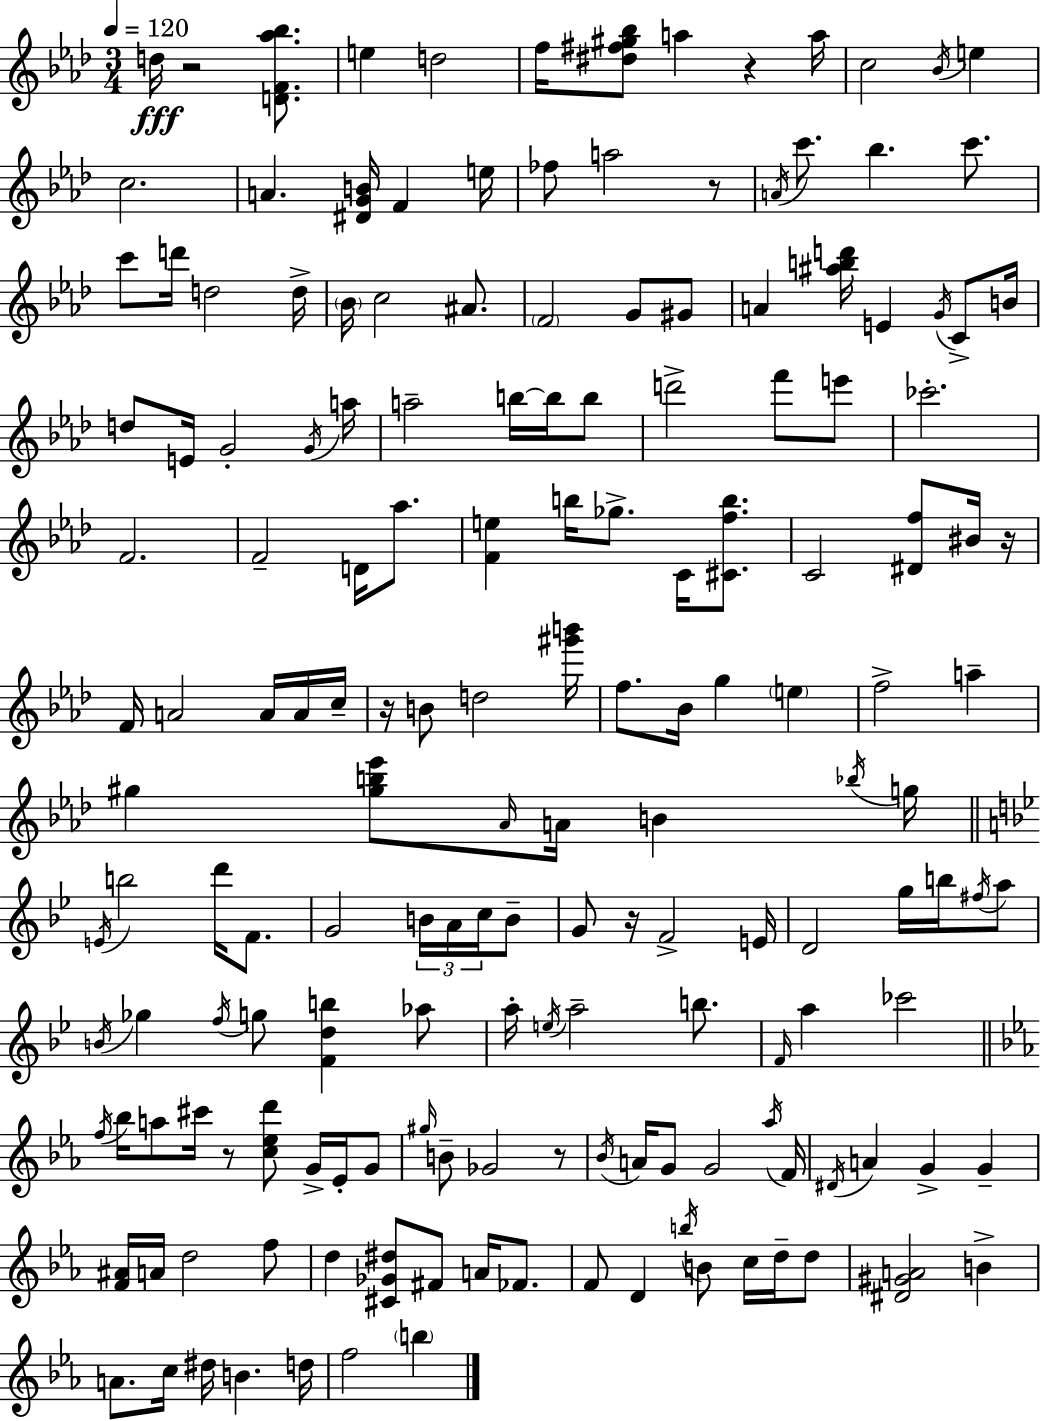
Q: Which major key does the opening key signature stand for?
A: Ab major